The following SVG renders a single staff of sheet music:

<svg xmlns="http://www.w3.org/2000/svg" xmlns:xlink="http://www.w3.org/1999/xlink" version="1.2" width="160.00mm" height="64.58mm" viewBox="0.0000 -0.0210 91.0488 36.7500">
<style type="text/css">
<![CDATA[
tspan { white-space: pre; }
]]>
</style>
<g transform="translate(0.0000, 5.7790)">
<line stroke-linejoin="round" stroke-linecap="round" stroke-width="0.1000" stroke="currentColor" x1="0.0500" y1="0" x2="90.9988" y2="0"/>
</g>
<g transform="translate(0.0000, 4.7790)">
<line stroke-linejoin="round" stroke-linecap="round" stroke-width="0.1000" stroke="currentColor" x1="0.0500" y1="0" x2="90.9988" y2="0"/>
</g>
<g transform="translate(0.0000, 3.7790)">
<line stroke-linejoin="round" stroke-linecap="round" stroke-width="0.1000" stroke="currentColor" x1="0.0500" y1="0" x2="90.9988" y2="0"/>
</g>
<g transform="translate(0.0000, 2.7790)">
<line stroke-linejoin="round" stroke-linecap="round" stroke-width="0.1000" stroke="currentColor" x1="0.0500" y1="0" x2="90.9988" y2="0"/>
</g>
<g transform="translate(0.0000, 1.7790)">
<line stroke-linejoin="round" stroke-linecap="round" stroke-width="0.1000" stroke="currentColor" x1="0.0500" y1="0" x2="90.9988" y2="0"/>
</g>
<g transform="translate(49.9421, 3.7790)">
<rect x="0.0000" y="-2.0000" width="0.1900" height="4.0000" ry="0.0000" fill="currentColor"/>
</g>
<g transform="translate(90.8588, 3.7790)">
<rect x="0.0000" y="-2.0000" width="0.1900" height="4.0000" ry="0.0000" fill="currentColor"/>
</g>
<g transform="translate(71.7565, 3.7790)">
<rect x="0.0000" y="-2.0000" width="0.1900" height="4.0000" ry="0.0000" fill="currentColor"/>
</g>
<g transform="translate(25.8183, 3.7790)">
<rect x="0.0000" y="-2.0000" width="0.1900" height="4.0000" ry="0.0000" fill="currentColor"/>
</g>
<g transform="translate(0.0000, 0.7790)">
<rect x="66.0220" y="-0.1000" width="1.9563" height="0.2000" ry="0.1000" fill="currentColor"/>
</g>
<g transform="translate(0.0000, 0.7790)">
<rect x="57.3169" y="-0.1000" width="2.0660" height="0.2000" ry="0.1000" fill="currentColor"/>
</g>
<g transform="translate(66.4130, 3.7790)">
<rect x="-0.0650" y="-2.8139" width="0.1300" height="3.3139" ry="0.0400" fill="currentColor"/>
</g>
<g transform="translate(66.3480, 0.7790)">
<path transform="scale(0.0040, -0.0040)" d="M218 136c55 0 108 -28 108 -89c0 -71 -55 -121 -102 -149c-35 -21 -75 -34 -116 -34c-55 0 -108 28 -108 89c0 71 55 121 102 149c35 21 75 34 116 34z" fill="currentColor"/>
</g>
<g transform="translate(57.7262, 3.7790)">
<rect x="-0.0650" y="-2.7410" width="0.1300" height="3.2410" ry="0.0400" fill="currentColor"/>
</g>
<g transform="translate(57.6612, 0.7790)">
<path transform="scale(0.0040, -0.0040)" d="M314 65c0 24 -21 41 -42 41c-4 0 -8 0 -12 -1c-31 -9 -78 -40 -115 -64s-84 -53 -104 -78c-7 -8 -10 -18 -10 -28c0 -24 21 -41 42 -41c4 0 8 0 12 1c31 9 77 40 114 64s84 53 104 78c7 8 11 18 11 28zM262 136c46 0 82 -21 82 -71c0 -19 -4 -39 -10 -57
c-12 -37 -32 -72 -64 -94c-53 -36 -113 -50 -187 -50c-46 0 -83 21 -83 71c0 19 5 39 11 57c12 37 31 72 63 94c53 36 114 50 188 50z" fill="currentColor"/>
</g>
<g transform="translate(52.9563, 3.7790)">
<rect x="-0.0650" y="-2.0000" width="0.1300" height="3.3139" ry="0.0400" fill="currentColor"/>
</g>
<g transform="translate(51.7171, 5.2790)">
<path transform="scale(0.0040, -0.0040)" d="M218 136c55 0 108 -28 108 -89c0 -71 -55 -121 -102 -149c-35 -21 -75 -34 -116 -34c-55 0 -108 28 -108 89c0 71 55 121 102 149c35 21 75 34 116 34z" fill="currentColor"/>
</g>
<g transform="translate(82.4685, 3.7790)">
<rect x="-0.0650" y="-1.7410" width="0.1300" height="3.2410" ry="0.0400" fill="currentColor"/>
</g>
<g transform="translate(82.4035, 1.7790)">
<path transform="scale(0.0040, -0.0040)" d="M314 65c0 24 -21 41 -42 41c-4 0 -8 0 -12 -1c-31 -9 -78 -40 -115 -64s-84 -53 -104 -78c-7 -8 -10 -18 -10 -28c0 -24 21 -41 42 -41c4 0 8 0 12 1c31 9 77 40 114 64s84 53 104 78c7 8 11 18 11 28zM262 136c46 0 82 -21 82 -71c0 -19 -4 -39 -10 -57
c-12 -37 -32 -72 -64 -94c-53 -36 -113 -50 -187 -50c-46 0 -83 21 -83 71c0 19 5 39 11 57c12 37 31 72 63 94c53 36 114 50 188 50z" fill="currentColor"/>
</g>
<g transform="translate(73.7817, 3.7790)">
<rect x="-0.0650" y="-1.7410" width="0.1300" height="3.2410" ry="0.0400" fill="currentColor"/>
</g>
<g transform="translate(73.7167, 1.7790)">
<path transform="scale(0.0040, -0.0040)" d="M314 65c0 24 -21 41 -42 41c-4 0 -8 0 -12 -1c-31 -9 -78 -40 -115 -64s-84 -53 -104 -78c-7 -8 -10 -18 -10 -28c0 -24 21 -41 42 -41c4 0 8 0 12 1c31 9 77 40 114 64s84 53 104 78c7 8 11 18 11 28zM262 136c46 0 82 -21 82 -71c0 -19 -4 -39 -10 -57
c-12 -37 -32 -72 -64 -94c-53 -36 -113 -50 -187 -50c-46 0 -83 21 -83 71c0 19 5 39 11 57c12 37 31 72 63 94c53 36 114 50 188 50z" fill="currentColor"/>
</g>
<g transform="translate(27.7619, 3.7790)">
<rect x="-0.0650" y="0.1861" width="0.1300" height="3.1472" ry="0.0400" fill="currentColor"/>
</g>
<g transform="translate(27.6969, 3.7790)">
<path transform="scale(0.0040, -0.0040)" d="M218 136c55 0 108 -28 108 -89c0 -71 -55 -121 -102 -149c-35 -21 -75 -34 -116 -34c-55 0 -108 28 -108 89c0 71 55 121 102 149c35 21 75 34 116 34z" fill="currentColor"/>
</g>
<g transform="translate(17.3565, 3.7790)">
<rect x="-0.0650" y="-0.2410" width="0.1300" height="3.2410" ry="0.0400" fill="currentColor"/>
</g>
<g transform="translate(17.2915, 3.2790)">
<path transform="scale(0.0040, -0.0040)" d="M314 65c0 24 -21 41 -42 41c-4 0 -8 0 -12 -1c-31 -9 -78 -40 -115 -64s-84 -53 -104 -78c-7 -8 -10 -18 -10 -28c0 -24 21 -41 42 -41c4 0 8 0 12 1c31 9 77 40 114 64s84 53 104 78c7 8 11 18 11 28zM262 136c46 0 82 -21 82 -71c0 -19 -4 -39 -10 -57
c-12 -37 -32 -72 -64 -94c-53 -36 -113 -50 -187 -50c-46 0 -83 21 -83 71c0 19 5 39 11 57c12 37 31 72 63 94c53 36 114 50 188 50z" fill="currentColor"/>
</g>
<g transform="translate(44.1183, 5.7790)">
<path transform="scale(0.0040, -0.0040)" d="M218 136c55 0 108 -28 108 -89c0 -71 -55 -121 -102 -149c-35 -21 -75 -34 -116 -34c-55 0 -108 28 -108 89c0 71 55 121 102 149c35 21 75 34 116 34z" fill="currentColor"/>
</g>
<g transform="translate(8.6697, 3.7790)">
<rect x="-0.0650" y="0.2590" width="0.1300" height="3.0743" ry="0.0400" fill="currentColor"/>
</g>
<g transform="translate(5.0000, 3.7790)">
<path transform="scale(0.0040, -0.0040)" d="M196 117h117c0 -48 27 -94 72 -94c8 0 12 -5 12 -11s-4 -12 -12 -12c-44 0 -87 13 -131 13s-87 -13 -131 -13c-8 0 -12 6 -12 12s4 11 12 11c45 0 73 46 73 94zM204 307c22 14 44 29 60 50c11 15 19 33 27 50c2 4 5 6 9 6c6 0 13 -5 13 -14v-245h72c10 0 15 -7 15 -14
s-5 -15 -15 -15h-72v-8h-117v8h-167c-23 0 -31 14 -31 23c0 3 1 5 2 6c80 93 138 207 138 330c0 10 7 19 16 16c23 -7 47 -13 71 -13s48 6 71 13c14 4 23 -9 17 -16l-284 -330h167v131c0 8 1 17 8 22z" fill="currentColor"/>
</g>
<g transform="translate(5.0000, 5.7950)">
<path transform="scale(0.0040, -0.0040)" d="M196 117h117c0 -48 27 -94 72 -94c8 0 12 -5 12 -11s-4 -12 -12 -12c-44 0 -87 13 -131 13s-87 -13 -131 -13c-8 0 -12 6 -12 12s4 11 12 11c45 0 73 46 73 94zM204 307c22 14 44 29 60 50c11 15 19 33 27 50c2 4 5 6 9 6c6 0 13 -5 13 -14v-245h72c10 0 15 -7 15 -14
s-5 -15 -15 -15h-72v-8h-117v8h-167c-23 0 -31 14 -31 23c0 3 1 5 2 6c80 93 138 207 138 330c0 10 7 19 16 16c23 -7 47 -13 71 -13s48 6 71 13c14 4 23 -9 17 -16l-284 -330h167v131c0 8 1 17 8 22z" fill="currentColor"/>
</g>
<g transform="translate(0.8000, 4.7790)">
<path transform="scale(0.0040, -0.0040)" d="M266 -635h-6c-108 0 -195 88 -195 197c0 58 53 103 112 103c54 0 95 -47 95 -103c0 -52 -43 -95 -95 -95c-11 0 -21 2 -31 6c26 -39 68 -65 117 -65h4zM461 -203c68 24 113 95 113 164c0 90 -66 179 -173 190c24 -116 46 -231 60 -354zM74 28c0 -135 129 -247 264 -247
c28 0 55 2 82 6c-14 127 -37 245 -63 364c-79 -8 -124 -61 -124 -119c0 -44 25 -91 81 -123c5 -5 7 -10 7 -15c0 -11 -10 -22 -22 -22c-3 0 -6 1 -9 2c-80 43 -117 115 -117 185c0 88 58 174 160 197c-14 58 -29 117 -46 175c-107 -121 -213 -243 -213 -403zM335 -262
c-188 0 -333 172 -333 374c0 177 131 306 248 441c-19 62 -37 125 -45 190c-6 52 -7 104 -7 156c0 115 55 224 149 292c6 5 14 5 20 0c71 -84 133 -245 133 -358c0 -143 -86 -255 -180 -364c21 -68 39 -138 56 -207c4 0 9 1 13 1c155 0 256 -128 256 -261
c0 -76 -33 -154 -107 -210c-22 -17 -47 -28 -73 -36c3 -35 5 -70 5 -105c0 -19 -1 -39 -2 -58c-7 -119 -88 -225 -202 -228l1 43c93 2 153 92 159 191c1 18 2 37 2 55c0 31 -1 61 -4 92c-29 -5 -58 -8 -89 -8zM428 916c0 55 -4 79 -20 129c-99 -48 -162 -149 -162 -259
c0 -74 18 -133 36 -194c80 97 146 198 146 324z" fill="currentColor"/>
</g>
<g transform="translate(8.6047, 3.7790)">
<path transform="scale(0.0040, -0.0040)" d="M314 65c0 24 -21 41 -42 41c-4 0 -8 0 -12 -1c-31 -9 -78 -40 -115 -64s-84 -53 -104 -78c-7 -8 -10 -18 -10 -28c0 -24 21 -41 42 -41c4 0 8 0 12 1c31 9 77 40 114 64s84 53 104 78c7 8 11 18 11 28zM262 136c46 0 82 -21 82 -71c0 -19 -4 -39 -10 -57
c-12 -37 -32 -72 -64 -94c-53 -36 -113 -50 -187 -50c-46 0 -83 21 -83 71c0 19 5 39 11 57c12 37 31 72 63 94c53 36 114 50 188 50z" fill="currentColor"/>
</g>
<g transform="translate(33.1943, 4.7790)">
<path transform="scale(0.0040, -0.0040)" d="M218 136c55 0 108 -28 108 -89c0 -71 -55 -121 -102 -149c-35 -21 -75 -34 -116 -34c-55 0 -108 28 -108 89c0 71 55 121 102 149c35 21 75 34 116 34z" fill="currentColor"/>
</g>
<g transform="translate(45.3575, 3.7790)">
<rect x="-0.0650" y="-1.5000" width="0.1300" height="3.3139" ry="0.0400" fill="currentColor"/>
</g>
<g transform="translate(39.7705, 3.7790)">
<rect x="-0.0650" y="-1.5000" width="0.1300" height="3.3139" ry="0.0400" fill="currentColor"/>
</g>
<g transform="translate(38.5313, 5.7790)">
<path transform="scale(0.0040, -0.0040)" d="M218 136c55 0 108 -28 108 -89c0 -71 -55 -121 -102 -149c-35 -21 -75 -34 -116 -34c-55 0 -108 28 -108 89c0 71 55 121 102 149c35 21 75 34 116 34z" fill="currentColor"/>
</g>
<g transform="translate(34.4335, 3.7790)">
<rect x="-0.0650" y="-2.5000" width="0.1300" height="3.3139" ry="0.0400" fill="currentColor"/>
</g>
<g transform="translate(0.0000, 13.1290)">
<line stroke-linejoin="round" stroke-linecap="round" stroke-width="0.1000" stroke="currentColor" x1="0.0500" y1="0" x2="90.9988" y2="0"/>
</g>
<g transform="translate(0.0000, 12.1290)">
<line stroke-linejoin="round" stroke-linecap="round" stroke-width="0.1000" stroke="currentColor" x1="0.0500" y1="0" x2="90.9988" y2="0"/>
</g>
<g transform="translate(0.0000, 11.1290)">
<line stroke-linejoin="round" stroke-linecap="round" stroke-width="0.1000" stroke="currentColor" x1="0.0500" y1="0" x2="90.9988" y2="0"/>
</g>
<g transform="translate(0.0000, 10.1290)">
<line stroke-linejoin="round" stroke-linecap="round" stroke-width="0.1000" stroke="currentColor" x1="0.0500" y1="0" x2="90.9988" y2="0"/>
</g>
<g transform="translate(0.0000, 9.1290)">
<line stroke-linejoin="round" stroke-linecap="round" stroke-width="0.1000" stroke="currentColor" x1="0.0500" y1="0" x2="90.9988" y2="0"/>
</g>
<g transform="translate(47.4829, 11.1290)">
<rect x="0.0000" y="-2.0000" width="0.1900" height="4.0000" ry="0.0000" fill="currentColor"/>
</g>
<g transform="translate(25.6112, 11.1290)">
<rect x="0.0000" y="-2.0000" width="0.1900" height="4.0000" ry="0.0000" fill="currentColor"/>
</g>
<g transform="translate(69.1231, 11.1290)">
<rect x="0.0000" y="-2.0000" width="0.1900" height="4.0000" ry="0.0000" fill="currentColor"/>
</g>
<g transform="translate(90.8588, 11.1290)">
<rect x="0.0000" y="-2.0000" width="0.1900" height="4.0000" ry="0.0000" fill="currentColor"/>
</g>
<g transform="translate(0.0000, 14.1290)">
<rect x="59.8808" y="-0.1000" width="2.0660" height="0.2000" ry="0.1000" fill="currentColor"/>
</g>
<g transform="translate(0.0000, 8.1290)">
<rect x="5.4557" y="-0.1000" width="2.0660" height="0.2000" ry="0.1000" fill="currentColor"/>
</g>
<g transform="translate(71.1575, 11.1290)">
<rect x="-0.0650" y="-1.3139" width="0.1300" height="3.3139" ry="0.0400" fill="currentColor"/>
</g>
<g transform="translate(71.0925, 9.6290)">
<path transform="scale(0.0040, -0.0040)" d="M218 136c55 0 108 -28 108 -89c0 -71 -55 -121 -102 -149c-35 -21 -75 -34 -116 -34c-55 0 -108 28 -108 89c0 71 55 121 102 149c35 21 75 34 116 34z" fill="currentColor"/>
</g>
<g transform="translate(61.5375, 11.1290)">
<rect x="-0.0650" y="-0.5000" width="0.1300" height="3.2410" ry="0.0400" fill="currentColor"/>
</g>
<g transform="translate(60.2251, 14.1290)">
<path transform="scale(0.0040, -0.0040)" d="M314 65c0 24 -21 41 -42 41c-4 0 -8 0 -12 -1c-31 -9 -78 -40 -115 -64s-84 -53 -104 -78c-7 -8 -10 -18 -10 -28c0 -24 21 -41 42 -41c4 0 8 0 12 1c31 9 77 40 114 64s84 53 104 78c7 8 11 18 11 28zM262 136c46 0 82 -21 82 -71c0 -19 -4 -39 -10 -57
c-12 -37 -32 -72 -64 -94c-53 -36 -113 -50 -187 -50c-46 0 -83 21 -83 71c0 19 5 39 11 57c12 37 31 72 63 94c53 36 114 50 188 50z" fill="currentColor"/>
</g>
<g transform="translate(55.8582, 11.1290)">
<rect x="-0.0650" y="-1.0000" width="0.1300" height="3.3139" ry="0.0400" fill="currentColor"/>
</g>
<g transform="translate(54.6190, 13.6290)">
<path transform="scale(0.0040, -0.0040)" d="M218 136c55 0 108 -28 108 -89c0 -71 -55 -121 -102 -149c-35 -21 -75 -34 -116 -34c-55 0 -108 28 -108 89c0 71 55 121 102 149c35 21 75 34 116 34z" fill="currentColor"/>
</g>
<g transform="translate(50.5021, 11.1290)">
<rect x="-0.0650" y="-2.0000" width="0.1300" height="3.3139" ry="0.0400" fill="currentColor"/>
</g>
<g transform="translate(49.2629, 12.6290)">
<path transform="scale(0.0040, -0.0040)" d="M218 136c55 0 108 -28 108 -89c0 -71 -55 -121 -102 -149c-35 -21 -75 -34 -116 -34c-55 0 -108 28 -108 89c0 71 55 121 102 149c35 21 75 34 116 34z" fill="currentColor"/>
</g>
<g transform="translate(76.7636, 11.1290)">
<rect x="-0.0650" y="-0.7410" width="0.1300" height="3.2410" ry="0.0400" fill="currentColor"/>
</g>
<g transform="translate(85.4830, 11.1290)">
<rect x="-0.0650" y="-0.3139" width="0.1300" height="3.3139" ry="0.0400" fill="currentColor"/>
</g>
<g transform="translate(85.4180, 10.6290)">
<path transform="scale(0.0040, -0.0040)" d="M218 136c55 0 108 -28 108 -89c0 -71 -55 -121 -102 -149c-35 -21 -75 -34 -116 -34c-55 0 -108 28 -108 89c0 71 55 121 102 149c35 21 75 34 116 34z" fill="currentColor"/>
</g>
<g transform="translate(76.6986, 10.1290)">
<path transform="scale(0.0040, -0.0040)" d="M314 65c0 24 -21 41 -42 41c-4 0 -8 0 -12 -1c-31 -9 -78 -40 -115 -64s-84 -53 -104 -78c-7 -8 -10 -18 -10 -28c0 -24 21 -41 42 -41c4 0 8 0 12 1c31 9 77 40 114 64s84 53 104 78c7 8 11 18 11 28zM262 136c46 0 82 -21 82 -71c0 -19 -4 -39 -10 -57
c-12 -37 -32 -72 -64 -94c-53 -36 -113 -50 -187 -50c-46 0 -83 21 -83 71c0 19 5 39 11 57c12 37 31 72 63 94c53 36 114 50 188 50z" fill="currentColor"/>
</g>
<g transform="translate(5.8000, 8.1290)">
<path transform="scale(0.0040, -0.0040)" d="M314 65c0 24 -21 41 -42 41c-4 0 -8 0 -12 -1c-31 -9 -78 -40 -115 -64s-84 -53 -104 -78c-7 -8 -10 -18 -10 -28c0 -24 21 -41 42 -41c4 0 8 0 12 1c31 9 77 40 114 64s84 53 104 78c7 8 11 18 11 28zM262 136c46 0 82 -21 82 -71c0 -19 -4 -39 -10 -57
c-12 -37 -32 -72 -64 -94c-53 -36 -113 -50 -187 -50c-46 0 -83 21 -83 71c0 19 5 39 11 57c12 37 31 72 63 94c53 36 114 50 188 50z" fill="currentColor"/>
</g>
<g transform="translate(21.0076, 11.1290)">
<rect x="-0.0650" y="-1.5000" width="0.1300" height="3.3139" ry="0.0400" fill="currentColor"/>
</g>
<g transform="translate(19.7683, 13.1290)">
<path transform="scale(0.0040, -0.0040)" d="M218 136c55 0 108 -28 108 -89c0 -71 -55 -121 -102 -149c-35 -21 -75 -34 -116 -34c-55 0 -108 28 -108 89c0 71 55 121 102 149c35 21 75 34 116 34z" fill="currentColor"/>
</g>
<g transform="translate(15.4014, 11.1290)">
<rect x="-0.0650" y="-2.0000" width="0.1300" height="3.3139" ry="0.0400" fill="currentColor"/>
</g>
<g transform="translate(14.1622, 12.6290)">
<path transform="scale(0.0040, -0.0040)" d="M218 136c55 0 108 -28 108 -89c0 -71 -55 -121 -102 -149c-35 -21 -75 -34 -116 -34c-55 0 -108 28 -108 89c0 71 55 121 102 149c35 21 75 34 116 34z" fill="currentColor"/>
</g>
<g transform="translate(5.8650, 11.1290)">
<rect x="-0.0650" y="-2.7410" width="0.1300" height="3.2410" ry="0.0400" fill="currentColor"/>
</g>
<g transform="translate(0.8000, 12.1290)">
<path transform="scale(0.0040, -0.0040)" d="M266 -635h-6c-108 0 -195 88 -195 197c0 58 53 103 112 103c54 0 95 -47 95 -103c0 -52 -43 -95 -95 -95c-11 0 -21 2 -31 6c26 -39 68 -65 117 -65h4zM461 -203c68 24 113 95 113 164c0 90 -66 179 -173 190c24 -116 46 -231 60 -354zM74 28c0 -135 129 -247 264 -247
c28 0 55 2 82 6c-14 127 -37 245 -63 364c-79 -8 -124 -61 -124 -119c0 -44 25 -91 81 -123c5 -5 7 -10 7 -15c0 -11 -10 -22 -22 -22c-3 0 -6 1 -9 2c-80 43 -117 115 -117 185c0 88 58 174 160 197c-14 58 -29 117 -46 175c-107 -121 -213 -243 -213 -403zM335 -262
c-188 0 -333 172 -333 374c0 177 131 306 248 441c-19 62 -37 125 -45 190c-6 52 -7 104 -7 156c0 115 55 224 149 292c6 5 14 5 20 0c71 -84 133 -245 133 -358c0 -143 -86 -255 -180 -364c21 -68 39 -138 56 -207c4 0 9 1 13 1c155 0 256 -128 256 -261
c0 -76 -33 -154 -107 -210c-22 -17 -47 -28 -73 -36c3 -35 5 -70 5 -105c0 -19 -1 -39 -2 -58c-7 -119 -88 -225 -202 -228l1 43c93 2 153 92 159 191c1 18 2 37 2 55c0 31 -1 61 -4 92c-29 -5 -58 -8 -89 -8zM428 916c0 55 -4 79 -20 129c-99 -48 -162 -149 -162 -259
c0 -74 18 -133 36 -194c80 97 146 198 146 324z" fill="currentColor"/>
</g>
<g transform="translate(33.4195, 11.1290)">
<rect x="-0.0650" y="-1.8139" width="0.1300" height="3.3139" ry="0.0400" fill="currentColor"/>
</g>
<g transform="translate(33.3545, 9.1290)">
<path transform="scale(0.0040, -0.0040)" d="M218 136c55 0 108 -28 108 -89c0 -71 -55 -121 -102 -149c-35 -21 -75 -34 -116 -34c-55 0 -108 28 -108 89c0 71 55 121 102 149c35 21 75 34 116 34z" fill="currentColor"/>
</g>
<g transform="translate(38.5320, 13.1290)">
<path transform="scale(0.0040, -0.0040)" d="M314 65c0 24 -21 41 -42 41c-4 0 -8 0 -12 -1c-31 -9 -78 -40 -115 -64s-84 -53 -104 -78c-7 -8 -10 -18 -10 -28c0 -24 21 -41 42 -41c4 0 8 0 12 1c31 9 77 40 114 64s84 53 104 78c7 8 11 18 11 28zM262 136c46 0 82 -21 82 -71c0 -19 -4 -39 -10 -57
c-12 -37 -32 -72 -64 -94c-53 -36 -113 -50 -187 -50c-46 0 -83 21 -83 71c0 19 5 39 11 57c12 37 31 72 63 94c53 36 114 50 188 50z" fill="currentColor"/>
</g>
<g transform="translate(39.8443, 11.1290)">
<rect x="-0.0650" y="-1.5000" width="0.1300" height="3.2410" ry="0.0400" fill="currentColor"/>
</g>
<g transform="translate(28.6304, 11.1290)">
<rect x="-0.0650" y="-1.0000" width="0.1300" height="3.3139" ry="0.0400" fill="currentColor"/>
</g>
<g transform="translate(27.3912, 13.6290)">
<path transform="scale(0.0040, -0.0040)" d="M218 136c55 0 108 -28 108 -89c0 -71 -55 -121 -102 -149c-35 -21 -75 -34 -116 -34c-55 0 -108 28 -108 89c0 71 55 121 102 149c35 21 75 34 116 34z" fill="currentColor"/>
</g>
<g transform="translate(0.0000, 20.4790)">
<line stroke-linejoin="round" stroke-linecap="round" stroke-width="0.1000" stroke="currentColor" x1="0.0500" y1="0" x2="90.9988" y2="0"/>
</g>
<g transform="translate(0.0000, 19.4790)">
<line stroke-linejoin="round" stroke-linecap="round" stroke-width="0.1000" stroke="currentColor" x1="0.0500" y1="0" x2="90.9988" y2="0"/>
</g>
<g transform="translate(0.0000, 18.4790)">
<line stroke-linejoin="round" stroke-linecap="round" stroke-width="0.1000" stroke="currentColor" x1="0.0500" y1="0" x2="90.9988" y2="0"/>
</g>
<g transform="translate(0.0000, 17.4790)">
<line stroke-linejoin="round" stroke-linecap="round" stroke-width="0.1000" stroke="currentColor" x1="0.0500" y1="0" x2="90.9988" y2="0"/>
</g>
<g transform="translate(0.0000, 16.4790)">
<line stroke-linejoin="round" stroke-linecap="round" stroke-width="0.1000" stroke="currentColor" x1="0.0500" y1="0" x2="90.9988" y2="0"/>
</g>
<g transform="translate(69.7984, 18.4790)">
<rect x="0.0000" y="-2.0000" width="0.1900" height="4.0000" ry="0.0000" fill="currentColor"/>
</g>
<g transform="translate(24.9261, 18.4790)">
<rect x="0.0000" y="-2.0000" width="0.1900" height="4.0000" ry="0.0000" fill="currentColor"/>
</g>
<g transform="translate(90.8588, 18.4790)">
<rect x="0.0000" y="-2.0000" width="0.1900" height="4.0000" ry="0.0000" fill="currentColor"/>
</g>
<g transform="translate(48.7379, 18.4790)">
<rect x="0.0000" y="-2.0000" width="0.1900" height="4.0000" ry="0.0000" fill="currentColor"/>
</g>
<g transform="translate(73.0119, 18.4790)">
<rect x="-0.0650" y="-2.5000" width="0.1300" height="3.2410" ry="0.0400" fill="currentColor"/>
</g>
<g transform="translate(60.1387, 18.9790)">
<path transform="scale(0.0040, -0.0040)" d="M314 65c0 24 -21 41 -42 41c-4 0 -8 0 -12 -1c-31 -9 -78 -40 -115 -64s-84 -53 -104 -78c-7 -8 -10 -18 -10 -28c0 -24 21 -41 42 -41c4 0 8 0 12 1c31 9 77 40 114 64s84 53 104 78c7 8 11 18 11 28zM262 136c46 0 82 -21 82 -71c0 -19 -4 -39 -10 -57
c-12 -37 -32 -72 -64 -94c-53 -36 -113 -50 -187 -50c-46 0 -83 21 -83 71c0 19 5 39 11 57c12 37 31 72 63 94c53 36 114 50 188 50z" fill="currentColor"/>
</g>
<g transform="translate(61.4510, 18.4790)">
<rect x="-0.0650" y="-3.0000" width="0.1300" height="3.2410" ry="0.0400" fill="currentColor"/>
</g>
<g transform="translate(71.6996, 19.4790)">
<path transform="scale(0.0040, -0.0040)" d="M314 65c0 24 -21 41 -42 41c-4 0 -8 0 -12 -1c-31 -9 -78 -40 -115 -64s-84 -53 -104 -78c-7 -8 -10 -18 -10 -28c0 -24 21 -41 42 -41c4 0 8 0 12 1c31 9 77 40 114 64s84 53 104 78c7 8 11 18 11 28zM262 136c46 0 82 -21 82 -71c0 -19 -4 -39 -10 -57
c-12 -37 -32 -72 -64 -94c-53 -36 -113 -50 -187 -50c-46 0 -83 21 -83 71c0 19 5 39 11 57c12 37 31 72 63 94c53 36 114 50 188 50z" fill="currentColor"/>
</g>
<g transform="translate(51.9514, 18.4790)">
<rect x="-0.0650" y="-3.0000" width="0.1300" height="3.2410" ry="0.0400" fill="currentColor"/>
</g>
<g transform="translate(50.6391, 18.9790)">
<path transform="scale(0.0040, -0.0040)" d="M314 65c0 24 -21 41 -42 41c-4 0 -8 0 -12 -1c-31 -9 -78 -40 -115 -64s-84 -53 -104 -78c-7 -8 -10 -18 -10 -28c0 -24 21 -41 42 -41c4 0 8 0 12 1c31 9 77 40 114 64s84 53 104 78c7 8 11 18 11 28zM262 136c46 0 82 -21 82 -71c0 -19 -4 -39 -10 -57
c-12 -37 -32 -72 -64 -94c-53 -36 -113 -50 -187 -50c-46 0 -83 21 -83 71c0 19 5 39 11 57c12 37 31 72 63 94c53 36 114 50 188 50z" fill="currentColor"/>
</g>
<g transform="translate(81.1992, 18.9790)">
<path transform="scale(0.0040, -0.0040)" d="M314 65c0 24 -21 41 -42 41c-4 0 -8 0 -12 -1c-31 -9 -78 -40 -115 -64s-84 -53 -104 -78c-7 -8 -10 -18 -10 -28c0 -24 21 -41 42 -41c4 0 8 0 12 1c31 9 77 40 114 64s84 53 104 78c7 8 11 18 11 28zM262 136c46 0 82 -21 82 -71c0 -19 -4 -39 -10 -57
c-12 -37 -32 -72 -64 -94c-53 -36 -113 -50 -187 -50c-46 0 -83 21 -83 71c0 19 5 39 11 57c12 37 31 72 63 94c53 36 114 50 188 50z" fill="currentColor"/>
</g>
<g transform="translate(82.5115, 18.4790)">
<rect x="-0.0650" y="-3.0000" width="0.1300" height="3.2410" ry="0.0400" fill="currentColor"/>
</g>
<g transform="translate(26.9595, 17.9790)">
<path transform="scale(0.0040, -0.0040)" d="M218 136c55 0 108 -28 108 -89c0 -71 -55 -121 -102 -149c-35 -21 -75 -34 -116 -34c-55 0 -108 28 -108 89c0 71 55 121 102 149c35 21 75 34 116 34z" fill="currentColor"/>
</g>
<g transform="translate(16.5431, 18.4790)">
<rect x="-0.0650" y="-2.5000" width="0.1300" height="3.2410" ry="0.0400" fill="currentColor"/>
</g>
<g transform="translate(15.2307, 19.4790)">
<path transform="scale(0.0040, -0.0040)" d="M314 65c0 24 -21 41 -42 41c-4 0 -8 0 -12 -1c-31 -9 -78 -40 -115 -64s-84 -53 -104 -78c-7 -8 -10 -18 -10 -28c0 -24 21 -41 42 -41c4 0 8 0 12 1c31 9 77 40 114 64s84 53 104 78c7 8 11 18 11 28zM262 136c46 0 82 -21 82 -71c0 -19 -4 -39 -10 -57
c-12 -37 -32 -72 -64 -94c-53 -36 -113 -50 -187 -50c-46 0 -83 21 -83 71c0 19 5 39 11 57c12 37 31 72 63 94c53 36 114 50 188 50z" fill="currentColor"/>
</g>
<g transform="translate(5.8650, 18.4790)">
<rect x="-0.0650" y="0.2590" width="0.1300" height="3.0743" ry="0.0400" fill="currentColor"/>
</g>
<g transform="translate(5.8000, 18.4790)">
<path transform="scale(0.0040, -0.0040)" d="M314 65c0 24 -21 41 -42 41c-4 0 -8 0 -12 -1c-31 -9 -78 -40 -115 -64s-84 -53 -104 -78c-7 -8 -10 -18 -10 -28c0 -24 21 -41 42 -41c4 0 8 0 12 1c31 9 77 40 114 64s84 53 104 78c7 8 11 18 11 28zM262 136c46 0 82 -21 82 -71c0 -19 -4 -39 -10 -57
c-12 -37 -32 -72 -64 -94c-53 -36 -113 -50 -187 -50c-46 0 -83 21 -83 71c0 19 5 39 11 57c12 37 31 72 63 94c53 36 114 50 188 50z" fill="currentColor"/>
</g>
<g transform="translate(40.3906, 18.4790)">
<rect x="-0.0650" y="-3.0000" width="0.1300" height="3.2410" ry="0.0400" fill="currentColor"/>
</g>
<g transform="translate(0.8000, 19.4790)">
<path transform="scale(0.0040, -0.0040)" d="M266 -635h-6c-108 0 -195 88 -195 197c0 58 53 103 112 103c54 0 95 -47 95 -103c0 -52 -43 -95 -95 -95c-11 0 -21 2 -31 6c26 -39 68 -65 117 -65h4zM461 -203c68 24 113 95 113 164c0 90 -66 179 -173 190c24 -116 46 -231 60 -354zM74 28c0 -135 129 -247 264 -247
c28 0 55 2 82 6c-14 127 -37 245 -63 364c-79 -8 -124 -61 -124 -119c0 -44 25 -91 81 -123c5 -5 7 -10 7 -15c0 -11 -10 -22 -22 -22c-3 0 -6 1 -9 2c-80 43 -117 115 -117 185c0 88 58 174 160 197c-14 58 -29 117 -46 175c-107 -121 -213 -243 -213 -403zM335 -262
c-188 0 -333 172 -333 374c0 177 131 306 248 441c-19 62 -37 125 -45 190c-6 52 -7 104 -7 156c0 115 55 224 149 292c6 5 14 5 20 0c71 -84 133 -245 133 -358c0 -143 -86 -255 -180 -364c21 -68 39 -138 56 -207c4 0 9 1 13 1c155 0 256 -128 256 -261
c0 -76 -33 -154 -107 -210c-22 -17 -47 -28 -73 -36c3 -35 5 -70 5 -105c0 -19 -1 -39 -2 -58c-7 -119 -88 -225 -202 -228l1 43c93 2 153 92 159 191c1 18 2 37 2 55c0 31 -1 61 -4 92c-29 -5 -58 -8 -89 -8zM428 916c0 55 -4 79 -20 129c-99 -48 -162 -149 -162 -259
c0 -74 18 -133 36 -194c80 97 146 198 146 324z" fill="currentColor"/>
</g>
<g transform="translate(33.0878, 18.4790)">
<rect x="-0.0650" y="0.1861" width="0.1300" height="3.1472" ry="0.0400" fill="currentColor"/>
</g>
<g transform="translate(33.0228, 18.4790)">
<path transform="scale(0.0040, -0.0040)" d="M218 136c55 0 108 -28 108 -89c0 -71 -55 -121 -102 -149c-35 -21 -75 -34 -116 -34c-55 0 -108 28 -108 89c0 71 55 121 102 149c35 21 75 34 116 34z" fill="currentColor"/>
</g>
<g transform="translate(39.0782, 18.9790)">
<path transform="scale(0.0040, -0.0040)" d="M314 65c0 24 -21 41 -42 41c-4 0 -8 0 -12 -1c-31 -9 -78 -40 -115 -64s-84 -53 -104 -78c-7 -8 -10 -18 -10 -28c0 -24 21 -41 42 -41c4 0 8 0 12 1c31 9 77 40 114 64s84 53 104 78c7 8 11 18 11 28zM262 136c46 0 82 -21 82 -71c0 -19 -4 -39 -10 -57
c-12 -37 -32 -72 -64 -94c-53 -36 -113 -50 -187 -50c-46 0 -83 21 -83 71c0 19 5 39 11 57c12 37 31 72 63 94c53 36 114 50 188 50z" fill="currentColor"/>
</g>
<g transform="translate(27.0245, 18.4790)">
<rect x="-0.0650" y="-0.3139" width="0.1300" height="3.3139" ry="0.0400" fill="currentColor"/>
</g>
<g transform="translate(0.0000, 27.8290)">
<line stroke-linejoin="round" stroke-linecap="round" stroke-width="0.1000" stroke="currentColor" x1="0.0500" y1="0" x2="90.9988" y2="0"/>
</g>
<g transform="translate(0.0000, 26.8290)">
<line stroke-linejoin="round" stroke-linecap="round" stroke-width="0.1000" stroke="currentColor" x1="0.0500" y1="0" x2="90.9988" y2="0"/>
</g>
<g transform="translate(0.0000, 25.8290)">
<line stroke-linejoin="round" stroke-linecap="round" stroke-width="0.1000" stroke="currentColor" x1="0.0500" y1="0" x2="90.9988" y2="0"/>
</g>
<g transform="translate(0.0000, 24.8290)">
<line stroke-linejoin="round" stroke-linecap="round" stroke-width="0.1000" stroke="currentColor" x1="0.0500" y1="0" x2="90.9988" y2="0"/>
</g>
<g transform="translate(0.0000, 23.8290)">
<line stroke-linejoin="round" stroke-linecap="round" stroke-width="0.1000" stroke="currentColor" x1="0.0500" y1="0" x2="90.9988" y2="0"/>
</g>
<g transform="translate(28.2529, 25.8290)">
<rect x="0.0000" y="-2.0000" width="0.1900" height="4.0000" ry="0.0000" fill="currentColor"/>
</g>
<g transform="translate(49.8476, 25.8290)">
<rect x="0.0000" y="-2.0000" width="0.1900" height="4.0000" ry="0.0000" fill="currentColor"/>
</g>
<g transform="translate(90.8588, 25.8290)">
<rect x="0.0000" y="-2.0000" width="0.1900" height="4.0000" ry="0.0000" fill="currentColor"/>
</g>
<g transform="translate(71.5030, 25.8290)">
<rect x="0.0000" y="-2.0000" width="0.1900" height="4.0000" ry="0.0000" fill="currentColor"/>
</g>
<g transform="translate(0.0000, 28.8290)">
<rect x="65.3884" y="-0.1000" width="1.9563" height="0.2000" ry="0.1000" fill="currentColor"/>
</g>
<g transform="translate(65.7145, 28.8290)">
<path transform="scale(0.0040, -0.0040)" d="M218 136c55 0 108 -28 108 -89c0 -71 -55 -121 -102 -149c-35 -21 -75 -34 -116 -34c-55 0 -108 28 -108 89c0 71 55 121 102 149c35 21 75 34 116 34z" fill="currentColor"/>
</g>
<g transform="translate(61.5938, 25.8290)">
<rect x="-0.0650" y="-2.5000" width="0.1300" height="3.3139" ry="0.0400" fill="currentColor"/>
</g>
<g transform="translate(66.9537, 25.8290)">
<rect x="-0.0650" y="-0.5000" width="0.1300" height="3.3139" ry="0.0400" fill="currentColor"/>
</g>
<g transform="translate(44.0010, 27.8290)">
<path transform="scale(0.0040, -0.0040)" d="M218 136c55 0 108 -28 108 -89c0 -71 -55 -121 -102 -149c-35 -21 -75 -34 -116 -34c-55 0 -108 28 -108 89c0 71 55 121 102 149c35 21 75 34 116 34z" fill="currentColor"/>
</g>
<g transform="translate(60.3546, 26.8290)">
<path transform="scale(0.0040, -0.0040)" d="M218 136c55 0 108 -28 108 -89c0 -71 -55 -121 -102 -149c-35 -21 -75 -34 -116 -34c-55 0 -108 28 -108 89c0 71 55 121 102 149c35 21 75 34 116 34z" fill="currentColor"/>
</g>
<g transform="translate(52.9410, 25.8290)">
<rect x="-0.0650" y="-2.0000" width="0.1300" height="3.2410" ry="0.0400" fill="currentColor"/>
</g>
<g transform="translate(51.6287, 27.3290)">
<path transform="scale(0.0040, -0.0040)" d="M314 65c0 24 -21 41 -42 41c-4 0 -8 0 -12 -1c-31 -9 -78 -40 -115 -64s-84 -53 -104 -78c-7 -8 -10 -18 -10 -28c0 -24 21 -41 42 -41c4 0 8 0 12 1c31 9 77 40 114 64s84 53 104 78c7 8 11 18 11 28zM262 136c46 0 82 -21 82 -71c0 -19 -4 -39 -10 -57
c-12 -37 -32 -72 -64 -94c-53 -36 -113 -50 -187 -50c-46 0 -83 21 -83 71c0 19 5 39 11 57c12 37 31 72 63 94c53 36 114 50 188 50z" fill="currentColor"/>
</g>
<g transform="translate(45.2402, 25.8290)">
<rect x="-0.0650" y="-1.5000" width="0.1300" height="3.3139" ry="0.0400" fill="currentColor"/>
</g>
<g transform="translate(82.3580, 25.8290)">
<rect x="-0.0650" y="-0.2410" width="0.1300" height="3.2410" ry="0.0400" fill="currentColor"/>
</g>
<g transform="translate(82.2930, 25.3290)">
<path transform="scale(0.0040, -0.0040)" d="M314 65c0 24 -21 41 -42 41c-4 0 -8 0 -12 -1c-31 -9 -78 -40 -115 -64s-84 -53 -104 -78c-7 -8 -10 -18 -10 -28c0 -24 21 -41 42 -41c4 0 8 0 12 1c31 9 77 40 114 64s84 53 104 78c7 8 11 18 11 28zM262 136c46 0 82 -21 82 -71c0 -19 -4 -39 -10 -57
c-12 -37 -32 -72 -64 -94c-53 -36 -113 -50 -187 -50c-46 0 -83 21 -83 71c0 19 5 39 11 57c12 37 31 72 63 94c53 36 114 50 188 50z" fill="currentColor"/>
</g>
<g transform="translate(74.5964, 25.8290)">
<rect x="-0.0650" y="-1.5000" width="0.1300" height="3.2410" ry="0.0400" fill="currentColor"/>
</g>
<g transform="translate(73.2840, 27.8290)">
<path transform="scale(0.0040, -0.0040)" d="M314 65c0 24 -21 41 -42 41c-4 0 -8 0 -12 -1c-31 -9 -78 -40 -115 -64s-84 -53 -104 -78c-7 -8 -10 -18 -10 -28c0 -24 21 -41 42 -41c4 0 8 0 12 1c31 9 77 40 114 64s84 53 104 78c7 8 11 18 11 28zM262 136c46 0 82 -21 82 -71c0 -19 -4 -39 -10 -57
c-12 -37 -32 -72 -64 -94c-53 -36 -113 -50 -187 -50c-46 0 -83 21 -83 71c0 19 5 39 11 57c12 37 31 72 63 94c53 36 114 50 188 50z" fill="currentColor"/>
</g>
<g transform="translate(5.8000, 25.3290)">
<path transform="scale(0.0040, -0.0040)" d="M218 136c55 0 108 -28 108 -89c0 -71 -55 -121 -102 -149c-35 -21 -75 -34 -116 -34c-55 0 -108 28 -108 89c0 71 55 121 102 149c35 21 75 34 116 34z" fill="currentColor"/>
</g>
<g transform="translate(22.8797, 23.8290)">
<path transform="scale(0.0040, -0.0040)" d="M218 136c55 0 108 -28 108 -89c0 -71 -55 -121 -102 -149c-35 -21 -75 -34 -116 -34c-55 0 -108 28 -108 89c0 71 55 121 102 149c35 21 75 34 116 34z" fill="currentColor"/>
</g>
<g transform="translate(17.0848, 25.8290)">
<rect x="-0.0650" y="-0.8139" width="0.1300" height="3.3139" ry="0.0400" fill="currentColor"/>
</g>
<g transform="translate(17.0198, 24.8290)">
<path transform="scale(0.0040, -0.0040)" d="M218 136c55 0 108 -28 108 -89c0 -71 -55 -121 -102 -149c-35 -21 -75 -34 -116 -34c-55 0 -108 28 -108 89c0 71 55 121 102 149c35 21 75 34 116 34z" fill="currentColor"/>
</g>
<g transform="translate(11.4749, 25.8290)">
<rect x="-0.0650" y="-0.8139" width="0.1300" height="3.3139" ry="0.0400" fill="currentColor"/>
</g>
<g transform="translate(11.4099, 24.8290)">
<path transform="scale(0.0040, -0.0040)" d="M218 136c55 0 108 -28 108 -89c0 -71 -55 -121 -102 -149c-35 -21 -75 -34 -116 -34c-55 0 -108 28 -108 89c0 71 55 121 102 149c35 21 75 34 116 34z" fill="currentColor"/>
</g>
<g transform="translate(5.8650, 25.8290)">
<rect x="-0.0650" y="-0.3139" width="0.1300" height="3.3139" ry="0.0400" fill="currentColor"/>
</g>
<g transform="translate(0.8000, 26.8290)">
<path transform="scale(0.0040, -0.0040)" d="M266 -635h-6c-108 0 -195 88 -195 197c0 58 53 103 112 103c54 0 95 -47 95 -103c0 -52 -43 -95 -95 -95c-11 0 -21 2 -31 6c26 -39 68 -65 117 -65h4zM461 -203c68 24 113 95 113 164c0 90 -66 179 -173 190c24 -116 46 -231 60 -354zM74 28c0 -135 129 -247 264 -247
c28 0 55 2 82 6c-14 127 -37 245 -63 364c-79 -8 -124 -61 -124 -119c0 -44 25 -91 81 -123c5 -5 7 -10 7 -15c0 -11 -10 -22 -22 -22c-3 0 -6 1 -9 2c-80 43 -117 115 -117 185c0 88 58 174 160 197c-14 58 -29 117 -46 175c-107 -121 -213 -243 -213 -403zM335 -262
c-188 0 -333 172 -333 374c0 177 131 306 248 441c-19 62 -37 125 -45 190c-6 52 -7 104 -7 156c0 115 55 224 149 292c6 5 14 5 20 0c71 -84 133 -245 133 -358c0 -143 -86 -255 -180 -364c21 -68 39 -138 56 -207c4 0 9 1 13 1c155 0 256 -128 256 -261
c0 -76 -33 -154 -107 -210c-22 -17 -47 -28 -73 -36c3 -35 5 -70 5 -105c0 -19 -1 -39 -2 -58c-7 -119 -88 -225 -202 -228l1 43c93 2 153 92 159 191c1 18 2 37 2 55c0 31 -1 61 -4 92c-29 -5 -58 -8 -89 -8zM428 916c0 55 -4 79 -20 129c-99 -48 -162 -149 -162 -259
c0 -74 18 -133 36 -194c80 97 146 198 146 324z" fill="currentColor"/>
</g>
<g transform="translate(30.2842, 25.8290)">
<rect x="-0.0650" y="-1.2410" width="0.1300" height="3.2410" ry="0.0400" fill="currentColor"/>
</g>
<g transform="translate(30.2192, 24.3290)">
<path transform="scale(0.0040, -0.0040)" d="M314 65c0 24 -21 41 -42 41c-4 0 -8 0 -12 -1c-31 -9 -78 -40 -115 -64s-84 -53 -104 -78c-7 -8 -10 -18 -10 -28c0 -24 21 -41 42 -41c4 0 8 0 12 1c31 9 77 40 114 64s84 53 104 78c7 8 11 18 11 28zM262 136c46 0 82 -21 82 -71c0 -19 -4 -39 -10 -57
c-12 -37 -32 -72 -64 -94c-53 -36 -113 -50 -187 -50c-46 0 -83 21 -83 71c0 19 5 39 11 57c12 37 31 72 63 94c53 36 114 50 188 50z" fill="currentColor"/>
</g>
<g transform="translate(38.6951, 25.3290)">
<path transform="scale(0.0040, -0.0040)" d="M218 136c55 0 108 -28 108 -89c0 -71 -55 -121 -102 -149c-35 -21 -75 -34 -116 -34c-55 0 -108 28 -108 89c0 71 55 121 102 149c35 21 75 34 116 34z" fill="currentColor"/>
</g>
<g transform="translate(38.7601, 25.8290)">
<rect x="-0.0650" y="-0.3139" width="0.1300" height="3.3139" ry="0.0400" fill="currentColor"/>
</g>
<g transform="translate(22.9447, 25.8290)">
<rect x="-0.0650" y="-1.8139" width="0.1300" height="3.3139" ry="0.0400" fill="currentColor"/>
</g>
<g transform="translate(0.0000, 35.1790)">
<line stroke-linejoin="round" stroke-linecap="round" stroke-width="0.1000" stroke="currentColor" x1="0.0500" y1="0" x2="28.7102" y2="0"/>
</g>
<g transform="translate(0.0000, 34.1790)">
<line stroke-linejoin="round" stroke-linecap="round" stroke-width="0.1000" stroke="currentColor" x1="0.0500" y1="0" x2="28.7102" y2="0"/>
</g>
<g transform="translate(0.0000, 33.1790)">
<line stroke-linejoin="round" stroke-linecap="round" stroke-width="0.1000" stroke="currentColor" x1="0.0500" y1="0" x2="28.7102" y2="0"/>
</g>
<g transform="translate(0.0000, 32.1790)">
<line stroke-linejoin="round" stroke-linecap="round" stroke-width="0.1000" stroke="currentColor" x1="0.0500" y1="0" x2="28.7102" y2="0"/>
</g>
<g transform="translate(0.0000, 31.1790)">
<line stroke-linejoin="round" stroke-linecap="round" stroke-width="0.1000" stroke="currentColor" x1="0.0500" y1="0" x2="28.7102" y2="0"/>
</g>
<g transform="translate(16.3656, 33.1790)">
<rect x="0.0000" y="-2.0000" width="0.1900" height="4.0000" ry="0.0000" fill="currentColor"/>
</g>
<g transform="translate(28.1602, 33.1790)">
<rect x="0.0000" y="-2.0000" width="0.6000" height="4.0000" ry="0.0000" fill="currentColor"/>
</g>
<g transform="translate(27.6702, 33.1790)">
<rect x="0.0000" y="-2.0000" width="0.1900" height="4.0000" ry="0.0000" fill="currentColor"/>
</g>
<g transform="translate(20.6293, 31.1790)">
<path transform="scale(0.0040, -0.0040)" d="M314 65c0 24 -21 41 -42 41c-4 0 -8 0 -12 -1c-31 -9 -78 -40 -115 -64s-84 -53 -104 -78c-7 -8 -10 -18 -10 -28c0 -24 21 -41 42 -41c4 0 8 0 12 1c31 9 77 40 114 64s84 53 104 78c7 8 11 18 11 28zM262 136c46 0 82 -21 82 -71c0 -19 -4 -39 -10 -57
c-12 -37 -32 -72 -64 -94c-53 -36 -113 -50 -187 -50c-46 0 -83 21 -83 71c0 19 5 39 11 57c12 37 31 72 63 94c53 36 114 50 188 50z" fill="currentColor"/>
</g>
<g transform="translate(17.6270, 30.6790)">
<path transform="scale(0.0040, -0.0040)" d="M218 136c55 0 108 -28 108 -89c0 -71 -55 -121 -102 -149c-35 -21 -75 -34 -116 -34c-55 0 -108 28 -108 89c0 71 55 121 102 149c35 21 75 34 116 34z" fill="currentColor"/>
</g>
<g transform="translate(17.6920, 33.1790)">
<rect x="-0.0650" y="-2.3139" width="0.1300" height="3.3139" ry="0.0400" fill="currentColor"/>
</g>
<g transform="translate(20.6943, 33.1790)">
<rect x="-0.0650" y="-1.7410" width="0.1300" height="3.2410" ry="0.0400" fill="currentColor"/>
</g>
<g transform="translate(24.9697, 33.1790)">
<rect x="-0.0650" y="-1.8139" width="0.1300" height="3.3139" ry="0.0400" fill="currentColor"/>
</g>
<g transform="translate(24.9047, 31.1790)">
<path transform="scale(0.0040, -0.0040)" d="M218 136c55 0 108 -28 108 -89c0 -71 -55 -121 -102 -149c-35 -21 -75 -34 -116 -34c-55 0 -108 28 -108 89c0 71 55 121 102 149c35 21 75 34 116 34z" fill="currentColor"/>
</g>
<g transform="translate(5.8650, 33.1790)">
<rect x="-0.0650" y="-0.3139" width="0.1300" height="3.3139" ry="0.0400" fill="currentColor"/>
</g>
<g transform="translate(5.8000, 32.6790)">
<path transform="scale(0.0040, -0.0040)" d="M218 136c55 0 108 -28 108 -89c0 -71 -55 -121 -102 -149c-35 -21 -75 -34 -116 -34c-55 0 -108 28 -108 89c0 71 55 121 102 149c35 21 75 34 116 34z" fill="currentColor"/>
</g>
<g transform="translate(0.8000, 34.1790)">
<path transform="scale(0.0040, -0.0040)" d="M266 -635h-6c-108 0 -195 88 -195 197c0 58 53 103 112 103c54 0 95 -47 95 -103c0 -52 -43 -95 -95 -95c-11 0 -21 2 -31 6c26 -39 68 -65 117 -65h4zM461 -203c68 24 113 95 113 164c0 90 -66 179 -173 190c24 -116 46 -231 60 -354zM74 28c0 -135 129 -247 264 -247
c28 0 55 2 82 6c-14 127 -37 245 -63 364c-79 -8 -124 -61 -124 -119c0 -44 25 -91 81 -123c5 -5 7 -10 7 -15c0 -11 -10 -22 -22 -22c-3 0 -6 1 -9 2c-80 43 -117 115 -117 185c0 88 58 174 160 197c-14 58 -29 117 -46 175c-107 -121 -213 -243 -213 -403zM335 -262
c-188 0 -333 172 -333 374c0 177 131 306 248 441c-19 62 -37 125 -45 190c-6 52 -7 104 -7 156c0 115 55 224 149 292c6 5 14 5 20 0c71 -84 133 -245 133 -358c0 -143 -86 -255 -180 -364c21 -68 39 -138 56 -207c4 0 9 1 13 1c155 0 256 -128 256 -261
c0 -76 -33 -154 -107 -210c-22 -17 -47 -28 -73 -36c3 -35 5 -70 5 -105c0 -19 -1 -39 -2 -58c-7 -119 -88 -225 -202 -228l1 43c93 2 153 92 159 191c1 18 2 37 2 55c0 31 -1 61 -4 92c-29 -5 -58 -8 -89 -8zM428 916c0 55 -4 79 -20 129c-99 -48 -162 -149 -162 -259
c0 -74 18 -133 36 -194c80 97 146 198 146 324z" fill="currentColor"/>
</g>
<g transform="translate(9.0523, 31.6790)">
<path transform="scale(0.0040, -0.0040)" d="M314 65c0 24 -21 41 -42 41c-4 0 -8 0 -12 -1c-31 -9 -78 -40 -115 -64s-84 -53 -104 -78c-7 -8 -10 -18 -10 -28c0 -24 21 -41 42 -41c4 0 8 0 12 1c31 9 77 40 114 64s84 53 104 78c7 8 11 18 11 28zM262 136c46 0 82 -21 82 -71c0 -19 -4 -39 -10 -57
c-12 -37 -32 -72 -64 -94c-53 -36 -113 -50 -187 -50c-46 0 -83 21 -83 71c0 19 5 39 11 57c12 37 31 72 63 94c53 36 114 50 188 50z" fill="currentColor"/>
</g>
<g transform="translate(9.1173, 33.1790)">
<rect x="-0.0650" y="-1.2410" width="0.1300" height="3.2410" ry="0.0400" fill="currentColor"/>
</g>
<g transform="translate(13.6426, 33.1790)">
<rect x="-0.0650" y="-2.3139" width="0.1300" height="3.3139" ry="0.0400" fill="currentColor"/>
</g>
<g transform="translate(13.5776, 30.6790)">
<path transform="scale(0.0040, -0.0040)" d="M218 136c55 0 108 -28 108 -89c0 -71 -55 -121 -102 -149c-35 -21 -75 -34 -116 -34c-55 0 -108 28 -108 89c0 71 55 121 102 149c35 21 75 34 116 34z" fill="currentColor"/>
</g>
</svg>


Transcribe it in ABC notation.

X:1
T:
M:4/4
L:1/8
K:C
B4 c4 | B2 G2 E2 E2 | F2 a4 a2 | f4 f4 |
a4 F2 E2 | D2 f2 E4 | F2 D2 C4 | e2 d4 c2 |
B4 G4 | c2 B2 A4 | A4 A4 | G4 A4 |
c2 d2 d2 f2 | e4 c2 E2 | F4 G2 C2 | E4 c4 |
c2 e4 g2 | g2 f4 f2 |]